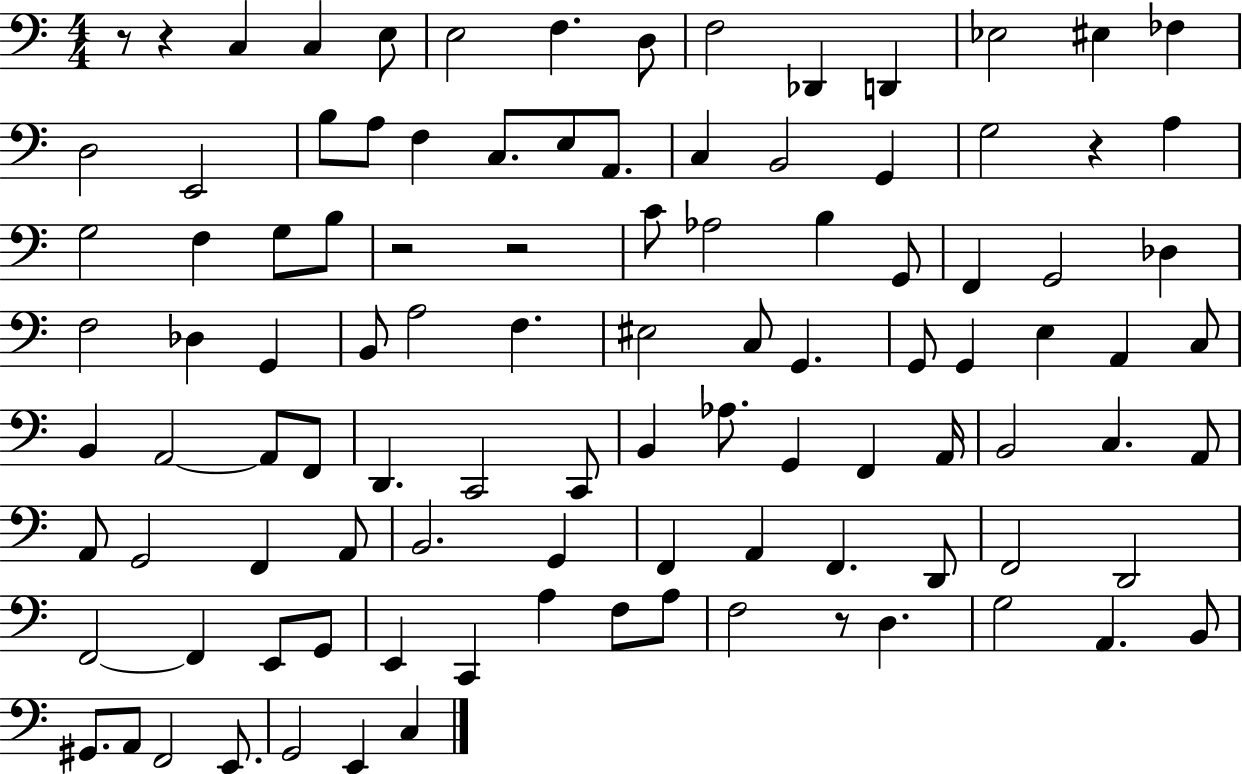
R/e R/q C3/q C3/q E3/e E3/h F3/q. D3/e F3/h Db2/q D2/q Eb3/h E#3/q Fb3/q D3/h E2/h B3/e A3/e F3/q C3/e. E3/e A2/e. C3/q B2/h G2/q G3/h R/q A3/q G3/h F3/q G3/e B3/e R/h R/h C4/e Ab3/h B3/q G2/e F2/q G2/h Db3/q F3/h Db3/q G2/q B2/e A3/h F3/q. E#3/h C3/e G2/q. G2/e G2/q E3/q A2/q C3/e B2/q A2/h A2/e F2/e D2/q. C2/h C2/e B2/q Ab3/e. G2/q F2/q A2/s B2/h C3/q. A2/e A2/e G2/h F2/q A2/e B2/h. G2/q F2/q A2/q F2/q. D2/e F2/h D2/h F2/h F2/q E2/e G2/e E2/q C2/q A3/q F3/e A3/e F3/h R/e D3/q. G3/h A2/q. B2/e G#2/e. A2/e F2/h E2/e. G2/h E2/q C3/q